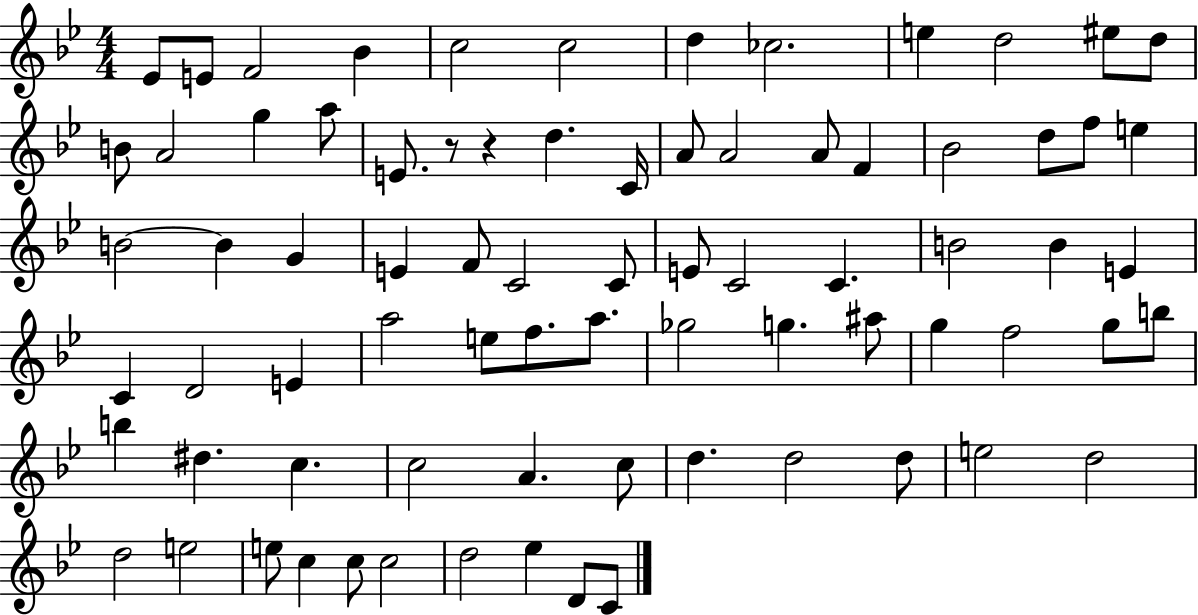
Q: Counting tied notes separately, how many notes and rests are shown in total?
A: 77